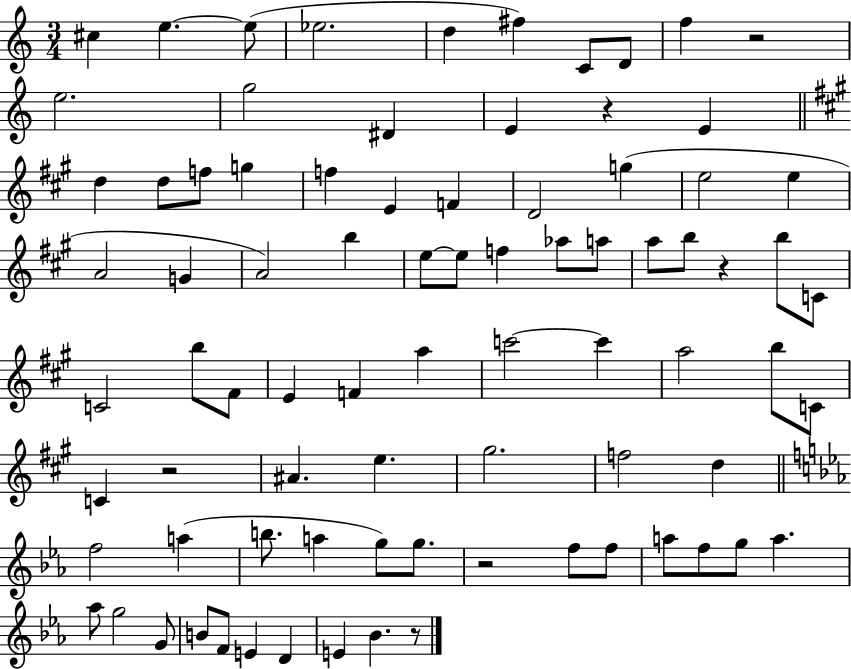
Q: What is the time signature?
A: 3/4